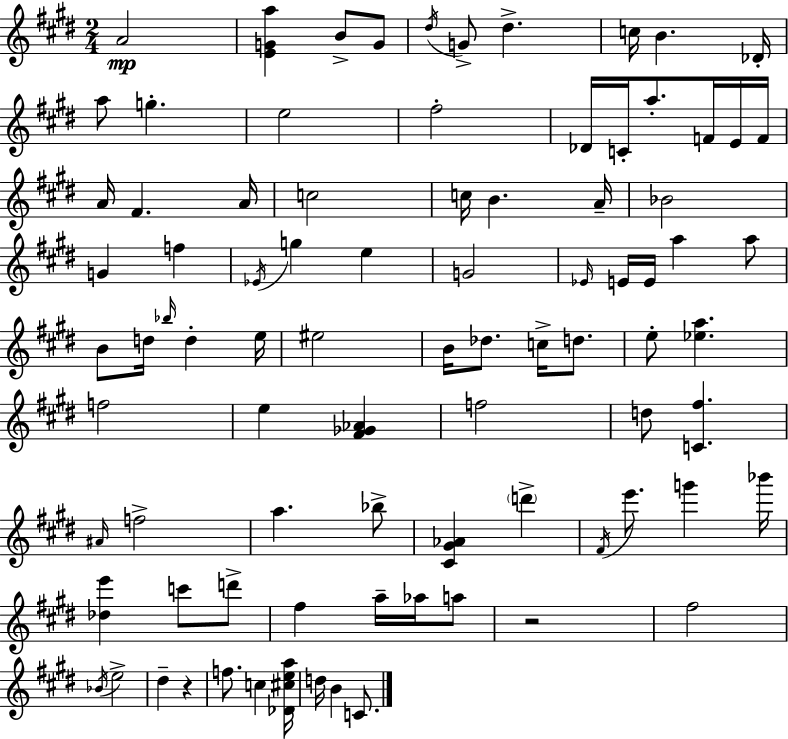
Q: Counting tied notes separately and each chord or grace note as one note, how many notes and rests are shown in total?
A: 86